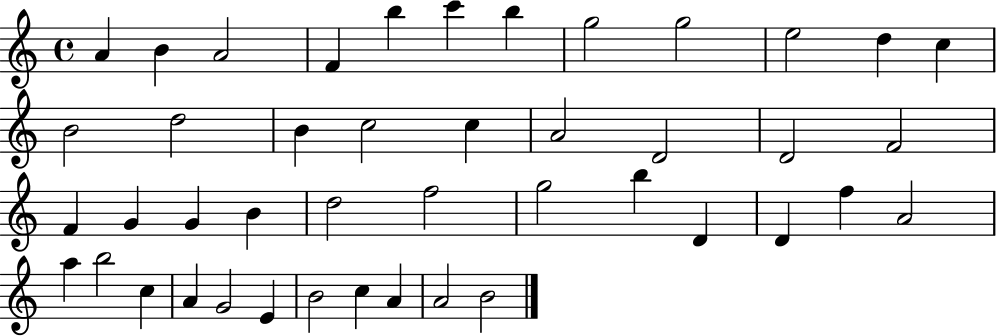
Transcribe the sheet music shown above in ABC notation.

X:1
T:
M:C
L:1/8
K:C
A2 B2 A4 | F2 b2 c'2 b2 | g4 g4 | e4 d2 c2 |
B4 d4 | B2 c4 c2 | A4 D4 | D4 F4 |
F2 G2 G2 B2 | d4 f4 | g4 b2 D2 | D2 f2 A4 |
a2 b4 c2 | A2 G4 E2 | B4 c2 A2 | A4 B4 |]